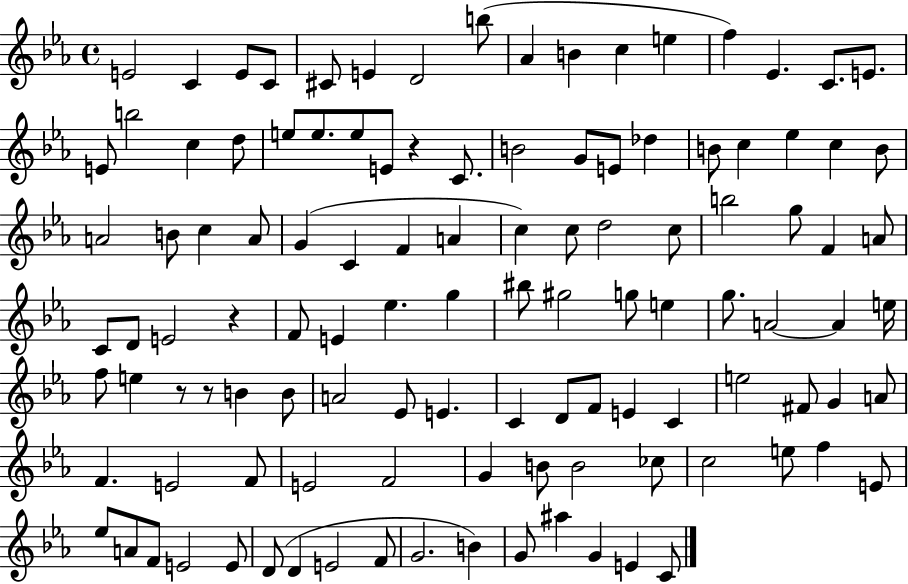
X:1
T:
M:C
L:1/8
K:Eb
=E4 C2 =E C | ^C =E2 D4 (=b | A2 =B2 c2 =e2 | f2) E3 C3/2 =E3/2 |
=E =b4 c2 d | =e =e3/2 =e =E z2 C3/2 | =B4 G =E _d2 | =B c2 e2 c2 =B |
=A4 =B c2 =A | (G2 C2 F2 =A2 | c2) c d4 c | =b4 g F2 =A |
C D =E4 z2 | F =E2 _e3 g2 | ^b ^g4 =g =e2 | g3/2 =A4- =A2 =e/2 |
f =e2 z z =B2 =B | =A4 E =E3 | C2 D F =E2 C2 | =e4 ^F G2 =A |
F3 =E4 F | =E4 F4 | G2 =B =B4 _c | c4 =e f2 =E |
e =A F =E4 =E | (D D2 =E4 F | G6 =B2) | G ^a2 G2 =E2 C |]